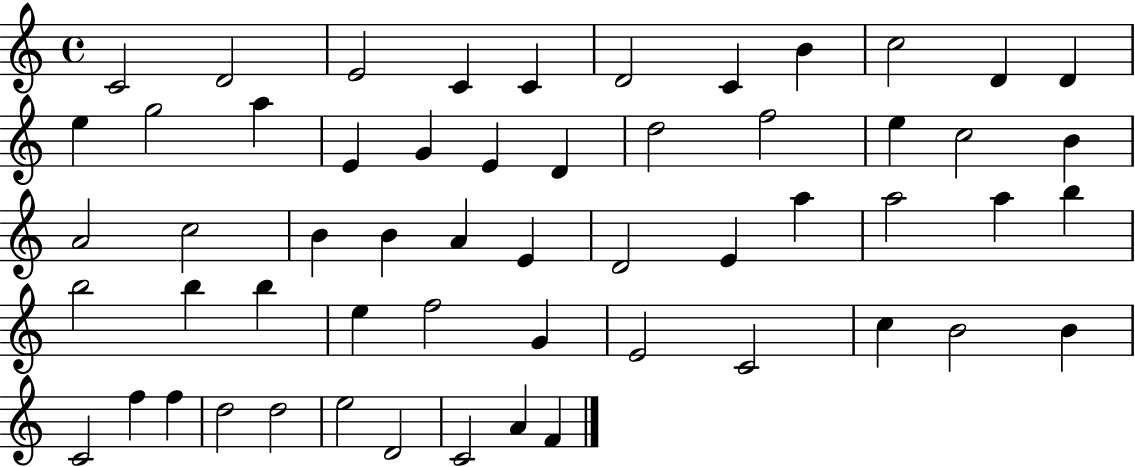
C4/h D4/h E4/h C4/q C4/q D4/h C4/q B4/q C5/h D4/q D4/q E5/q G5/h A5/q E4/q G4/q E4/q D4/q D5/h F5/h E5/q C5/h B4/q A4/h C5/h B4/q B4/q A4/q E4/q D4/h E4/q A5/q A5/h A5/q B5/q B5/h B5/q B5/q E5/q F5/h G4/q E4/h C4/h C5/q B4/h B4/q C4/h F5/q F5/q D5/h D5/h E5/h D4/h C4/h A4/q F4/q